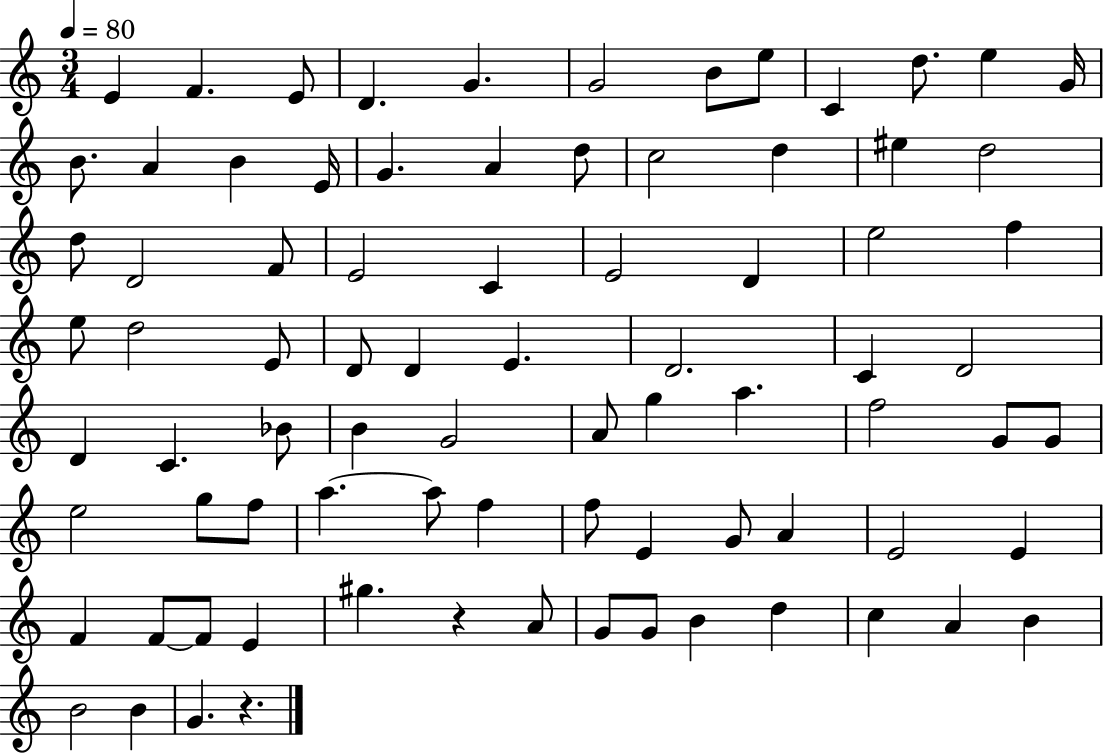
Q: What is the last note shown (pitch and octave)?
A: G4